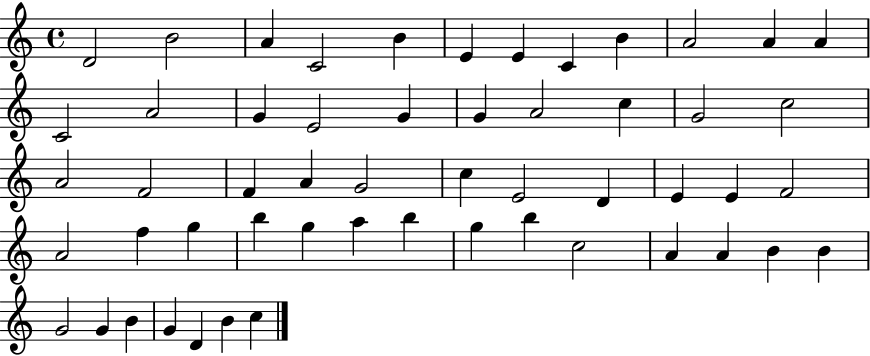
{
  \clef treble
  \time 4/4
  \defaultTimeSignature
  \key c \major
  d'2 b'2 | a'4 c'2 b'4 | e'4 e'4 c'4 b'4 | a'2 a'4 a'4 | \break c'2 a'2 | g'4 e'2 g'4 | g'4 a'2 c''4 | g'2 c''2 | \break a'2 f'2 | f'4 a'4 g'2 | c''4 e'2 d'4 | e'4 e'4 f'2 | \break a'2 f''4 g''4 | b''4 g''4 a''4 b''4 | g''4 b''4 c''2 | a'4 a'4 b'4 b'4 | \break g'2 g'4 b'4 | g'4 d'4 b'4 c''4 | \bar "|."
}